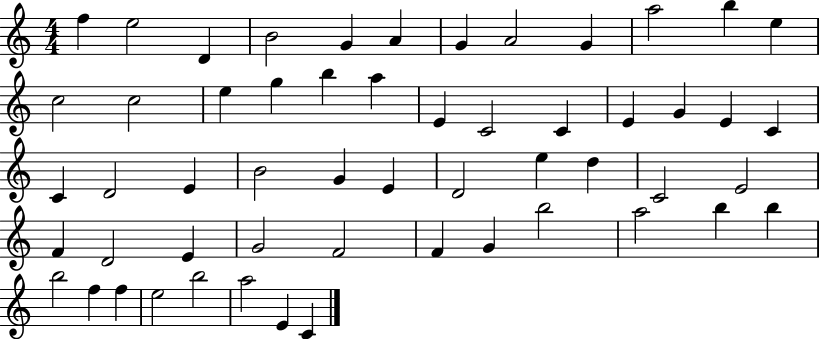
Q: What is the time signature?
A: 4/4